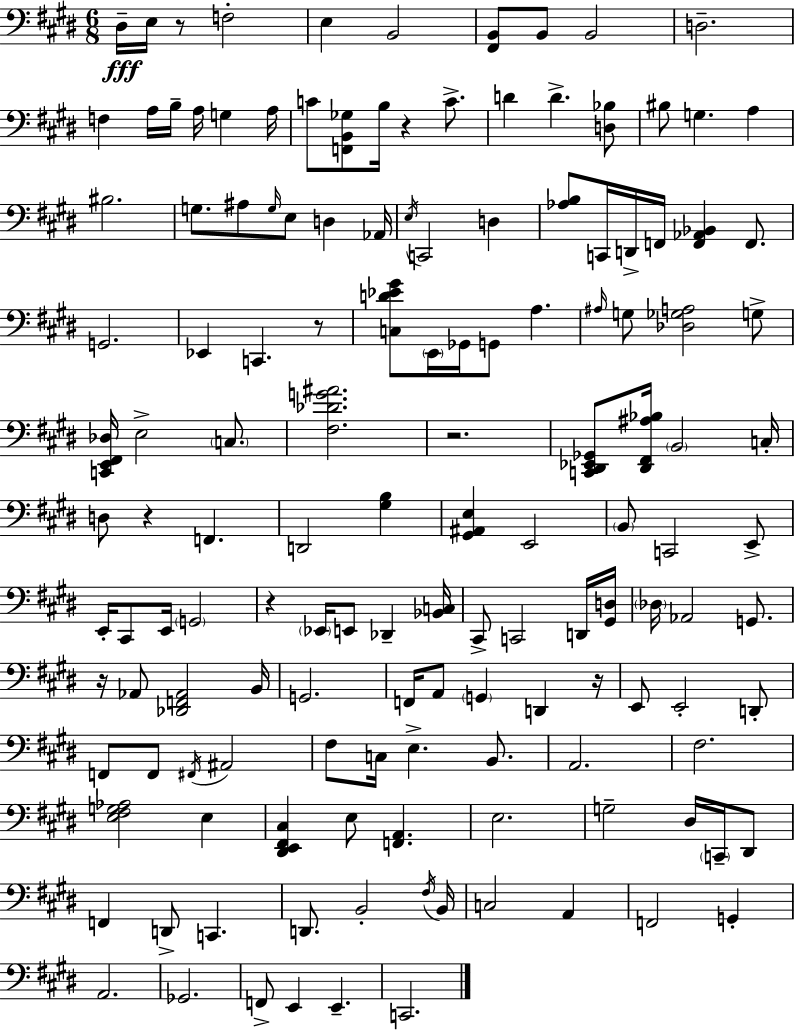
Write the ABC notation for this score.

X:1
T:
M:6/8
L:1/8
K:E clef=bass
!fff!!tenuto!D,/2 E,/2 z .=F,4 | E,2 B,,4 | [F,,B,,] B,, B,,4 | !tenuto!=D,6 |
=F,2 A,/2 !tenuto!B,/2 A,/2 =G,2 A,/2 | =C [=F,,B,,_G,] B,/2 z2 !accent!=C3/2 | =D2 !accent!=D3 [=D,_B,] | ^B, =G,3 A,2 |
^B,6 | =G,3/2 ^A, {=G,/2} E, =D,2 _A,,/2 | {/E,/2} =C,,4 =D,2 | [_A,B,] =C,,/2 !accent!=D,,/2 =F,,/2 [=F,,_A,,_B,,]2 =F,,3/2 |
=G,,6 | _E,,2 =C,,3 z | [=C,=D_EG] =E,,/2 _G,,/2 =G,, A,3 | {^A,/2} =G, [_D,_G,=A,]4 !accent!=G, |
[=C,,E,,F,,_D,]/2 !accent!E,4 =C,3/2 | [F,_D=G^A]6 | z6 | [=C,,D,,_E,,_G,,] [D,,F,,^A,_B,]/2 =B,,4 .=C,/2 |
=D, z2 =F,,3 | =D,,4 [G,B,]2 | [G,,^A,,E,]2 E,,4 | B,, =C,,4 !accent!E,, |
.E,,/2 C,, E,,/2 =G,,4 | z2 _E,,/2 =E,, !tenuto!_D,,2 [_B,,=C,]/2 | !accent!C,, =C,,4 =D,,/2 [G,,=D,]/2 | _D,/2 _A,,4 =G,,3/2 |
z/2 _A,, [_D,,=F,,_A,,]4 B,,/2 | =G,,6 | =F,,/2 A,, =G,,2 =D,,2 z/2 | E,, .E,,4 .=D,, |
=F,, =F,, {/^F,,/2} ^A,,4 | F, =C,/2 !accent!E,3 B,,3/2 | A,,6 | F,6 |
[E,F,=G,_A,]4 E,2 | [D,,E,,F,,C,]2 E, [=F,,A,,]3 | E,6 | !tenuto!=G,4 D,/2 !tenuto!=C,,/2 D,, |
=F,,2 !accent!=D,, =C,,3 | =D,,3/2 .B,,4 {/F,/2} B,,/2 | =C,4 A,,2 | =F,,4 .=G,,2 |
A,,6 | _G,,6 | !accent!=F,, E,,2 !tenuto!E,,3 | =C,,6 |]